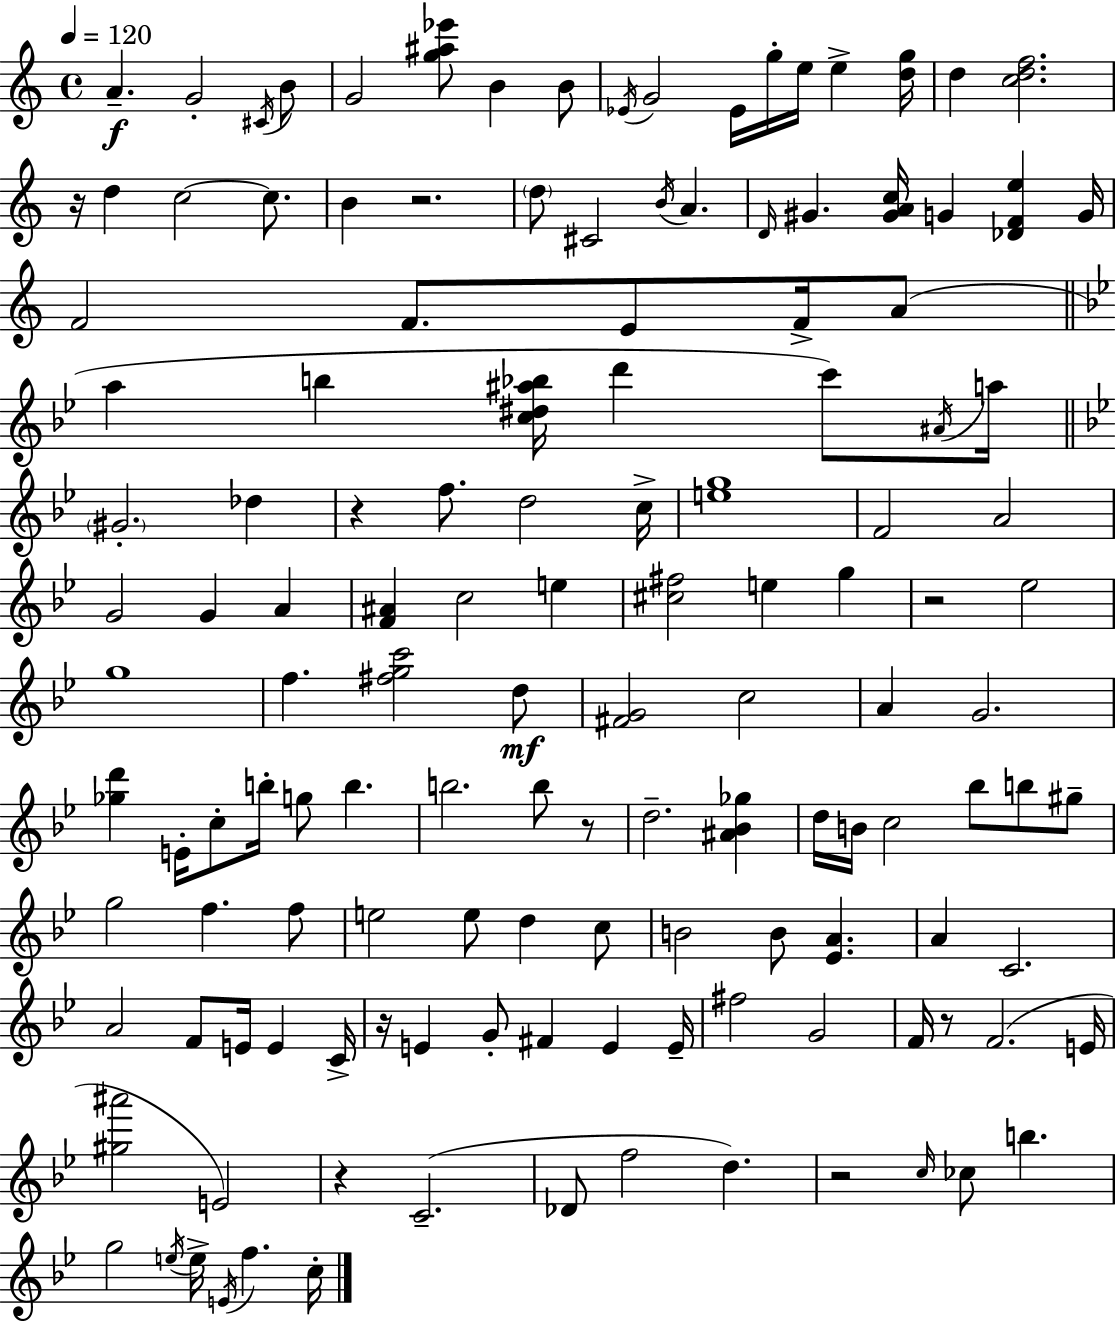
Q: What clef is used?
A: treble